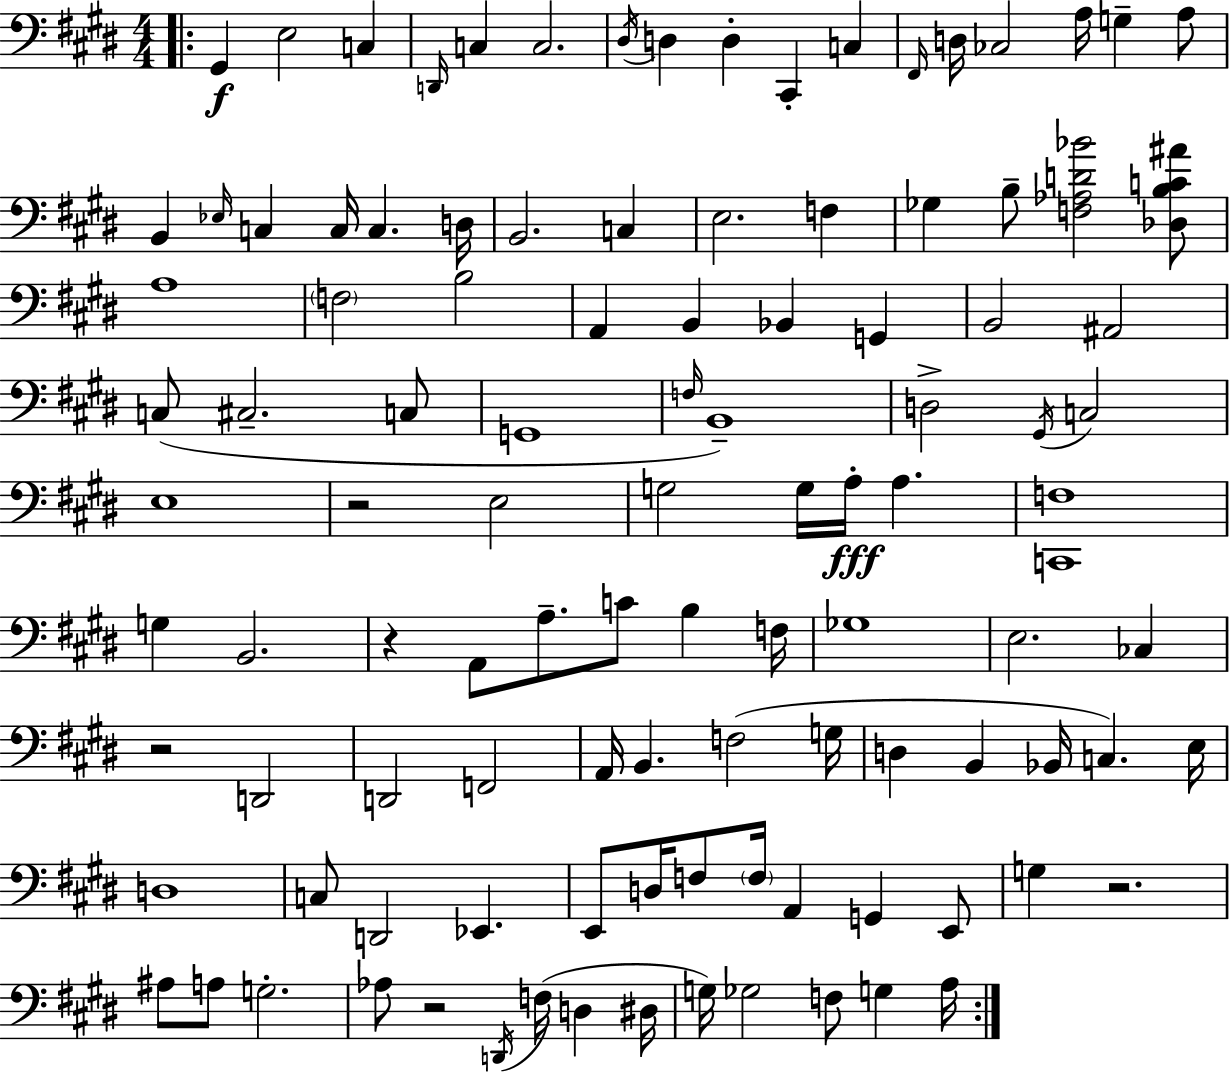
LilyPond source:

{
  \clef bass
  \numericTimeSignature
  \time 4/4
  \key e \major
  \repeat volta 2 { \bar ".|:" gis,4\f e2 c4 | \grace { d,16 } c4 c2. | \acciaccatura { dis16 } d4 d4-. cis,4-. c4 | \grace { fis,16 } d16 ces2 a16 g4-- a8 | \break b,4 \grace { ees16 } c4 c16 c4. d16 | b,2. c4 | e2. f4 | ges4 b8-- <f aes d' bes'>2 <des b c' ais'>8 | \break a1 | \parenthesize f2 b2 | a,4 b,4 bes,4 g,4 | b,2 ais,2 | \break c8( cis2.-- c8 | g,1 | \grace { f16 } b,1--) | d2-> \acciaccatura { gis,16 } c2 | \break e1 | r2 e2 | g2 g16 a16-.\fff a4. | <c, f>1 | \break g4 b,2. | r4 a,8 a8.-- c'8 b4 f16 | ges1 | e2. ces4 | \break r2 d,2 | d,2 f,2 | a,16 b,4. f2( g16 | d4 b,4 bes,16 c4.) e16 | \break d1 | c8 d,2 ees,4. | e,8 d16 f8 \parenthesize f16 a,4 g,4 e,8 | g4 r2. | \break ais8 a8 g2.-. | aes8 r2 \acciaccatura { d,16 } f16( d4 dis16 | g16) ges2 f8 g4 a16 | }
}